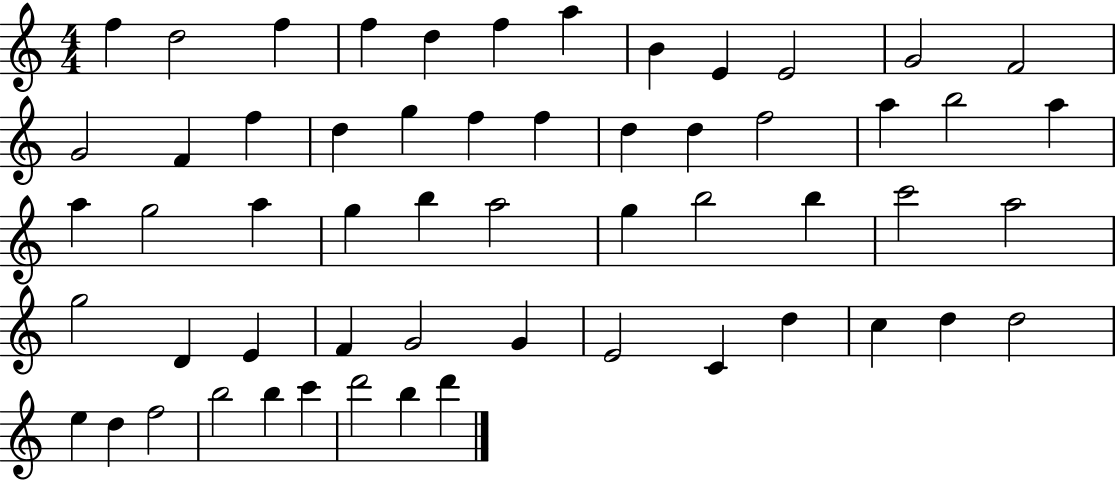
F5/q D5/h F5/q F5/q D5/q F5/q A5/q B4/q E4/q E4/h G4/h F4/h G4/h F4/q F5/q D5/q G5/q F5/q F5/q D5/q D5/q F5/h A5/q B5/h A5/q A5/q G5/h A5/q G5/q B5/q A5/h G5/q B5/h B5/q C6/h A5/h G5/h D4/q E4/q F4/q G4/h G4/q E4/h C4/q D5/q C5/q D5/q D5/h E5/q D5/q F5/h B5/h B5/q C6/q D6/h B5/q D6/q